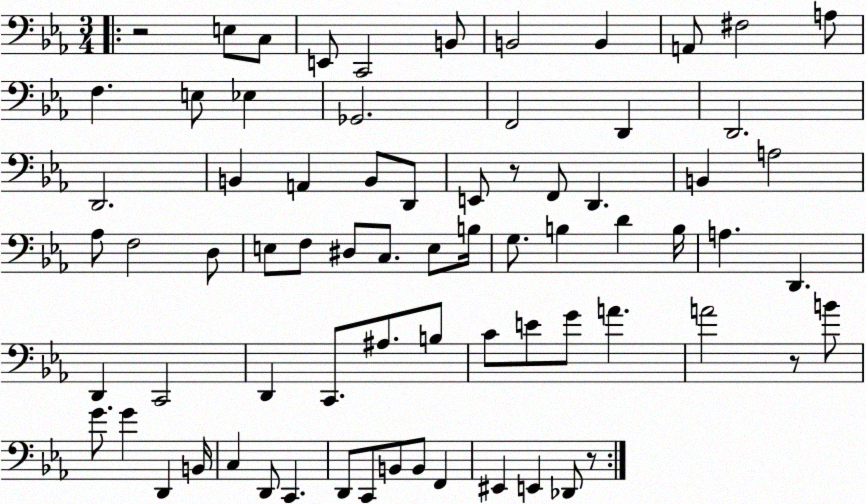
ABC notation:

X:1
T:
M:3/4
L:1/8
K:Eb clef=bass
|: z4 =E, C, | =E,, C,,4 =B,, | =B,,4 =B,,2 | =A,, ^F,4 =A, |
F,3 =E, _E,2 | _G,,6 | F,,4 D,,2 | D,,6 |
D,,6 | =B,,2 =A,,2 =B,, D,, | =E,, z F,, D,,3 | =B,,2 =A,4 |
A, F,4 D, | =E, F, ^D, C,3/2 =E, =B,/2 | G,3/2 =B,2 D2 =B,/2 | =A,3 D,,3 |
D,,2 C,,4 | D,,2 C,,3/2 ^A,3/2 =B, | C =E G =A3 | =A4 z =B |
G3/2 G2 D,,2 =B,,/2 | C,2 D,, C,,3 | D,, C,, =B,, =B,, F,,2 | ^E,,2 =E,,2 _D,, z :|